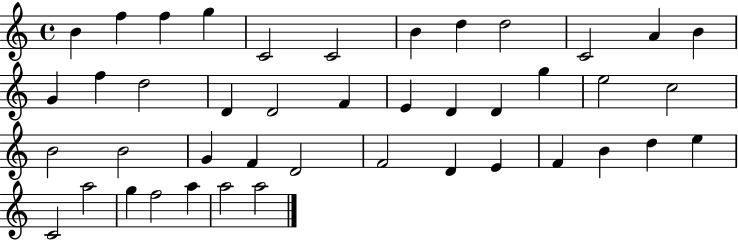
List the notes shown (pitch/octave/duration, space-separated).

B4/q F5/q F5/q G5/q C4/h C4/h B4/q D5/q D5/h C4/h A4/q B4/q G4/q F5/q D5/h D4/q D4/h F4/q E4/q D4/q D4/q G5/q E5/h C5/h B4/h B4/h G4/q F4/q D4/h F4/h D4/q E4/q F4/q B4/q D5/q E5/q C4/h A5/h G5/q F5/h A5/q A5/h A5/h